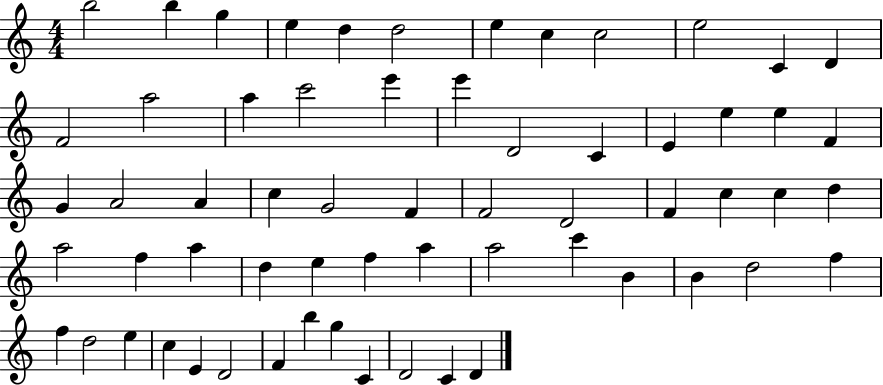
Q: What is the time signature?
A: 4/4